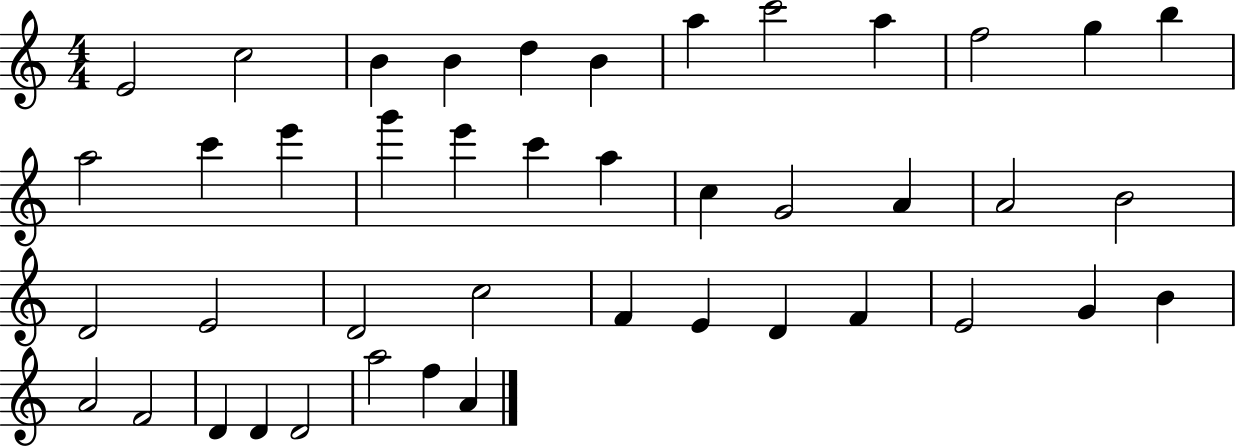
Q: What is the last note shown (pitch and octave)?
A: A4